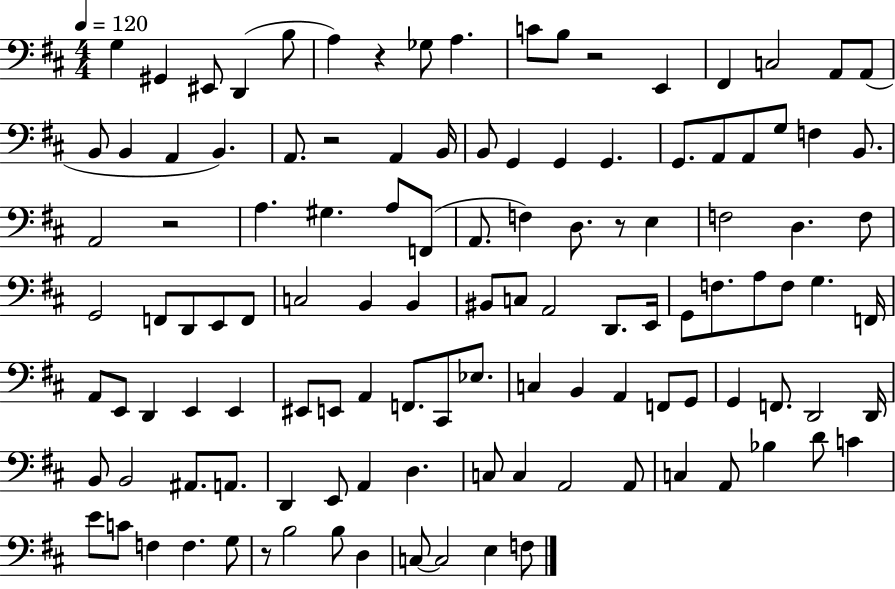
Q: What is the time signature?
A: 4/4